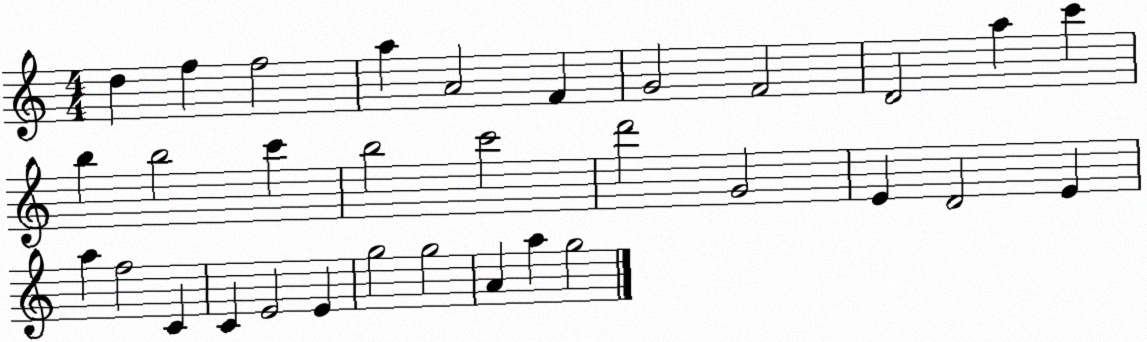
X:1
T:
M:4/4
L:1/8
K:C
d2 f2 f4 | a2 A4 F2 | G4 F4 | D4 a2 c'2 |
b2 b4 c'2 | b4 c'4 | d'4 G4 | E2 D4 E2 |
a2 f4 C2 | C2 E4 E2 | g4 g4 | A2 a2 g4 |]